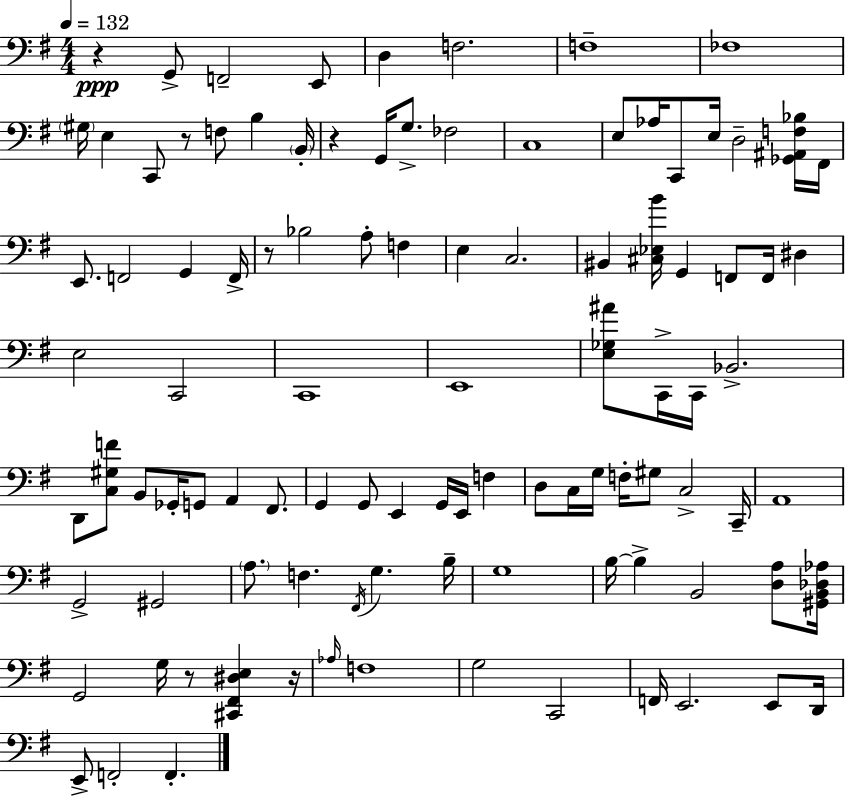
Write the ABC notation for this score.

X:1
T:
M:4/4
L:1/8
Q:1/4=132
K:Em clef=bass
!ppp!z2 !accent!G,, !tenuto!=F,,4 E,, | D,2 =F,6 | !tenuto!=F,8 | _F,8 |
^G,/2 E,2 C,, z =F, B,2 .B,,/2 | z2 G,,/2 !accent!G,3/2 _F,4 | C,8 | E, _A,/2 C,, E,/2 !tenuto!D,4 [_G,,^A,,=F,_B,]/2 ^F,,/2 |
E,,3/2 =F,,4 G,,2 !accent!=F,,/2 | z _B,4 .A, =F,2 | E,2 C,6 | ^B,,2 [^C,_E,=B]/2 G,,2 =F,, =F,,/2 ^D,2 |
E,4 C,,4 | C,,8 | E,,8 | [E,_G,^A] !accent!C,,/2 C,,/2 !accent!_B,,6 |
D,, [C,^G,=F] B,, ._G,,/2 =G,, A,,2 ^F,,3/2 | G,,2 G,, E,,2 G,,/2 E,,/2 =F,2 | D, C,/2 G,/2 .=F,/2 ^G, !accent!C,4 !tenuto!C,,/2 | A,,8 |
!accent!G,,4 ^G,,4 | A,3/2 =F,3 {/^F,,/2} G,3 !tenuto!B,/2 | G,8 | B,/2- !accent!B,2 B,,4 [D,A,] [^G,,B,,_D,_A,]/2 |
G,,4 G,/2 z [^C,,F,,^D,E,]2 z/2 | {_A,/2} =F,8 | G,4 C,,4 | =F,,/2 E,,6 E,, D,,/2 |
!accent!E,, .=F,,4 .=F,,3 |]